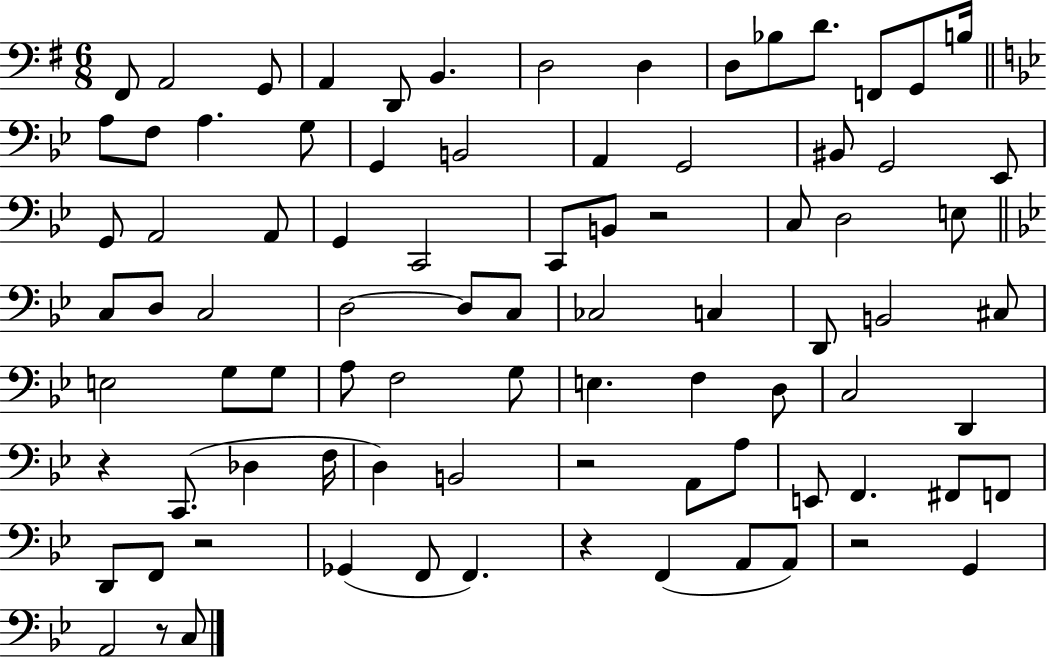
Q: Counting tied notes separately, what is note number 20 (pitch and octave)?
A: B2